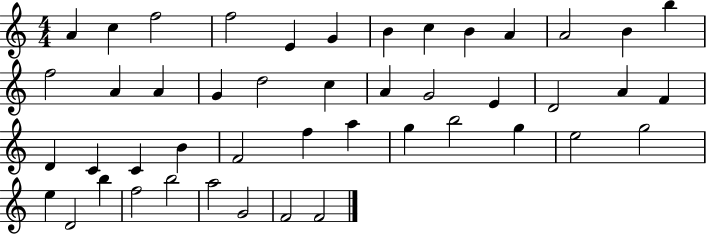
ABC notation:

X:1
T:
M:4/4
L:1/8
K:C
A2 c2 f4 | f4 E2 G2 | B2 c2 B2 A2 | A4 B2 b2 |
f4 A2 A2 | G2 d4 c2 | A2 G4 E2 | D4 A2 F2 |
D2 C2 C2 B2 | F4 f2 a2 | g2 b4 g2 | e4 g4 |
e2 D4 b2 | f4 b4 | a4 G4 | F4 F4 |]